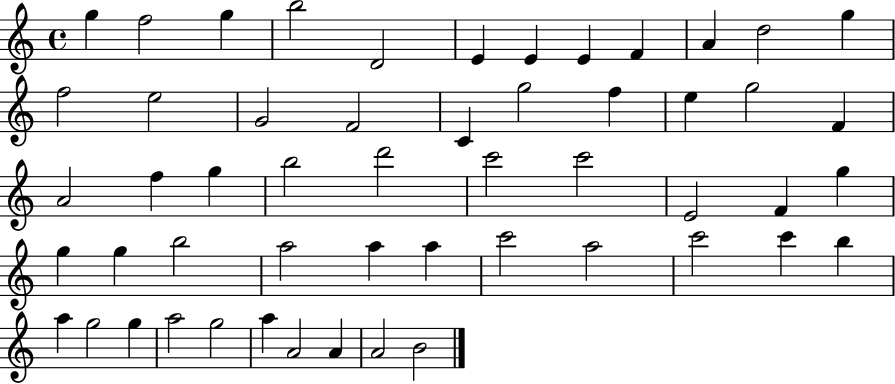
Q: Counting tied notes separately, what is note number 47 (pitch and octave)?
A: A5